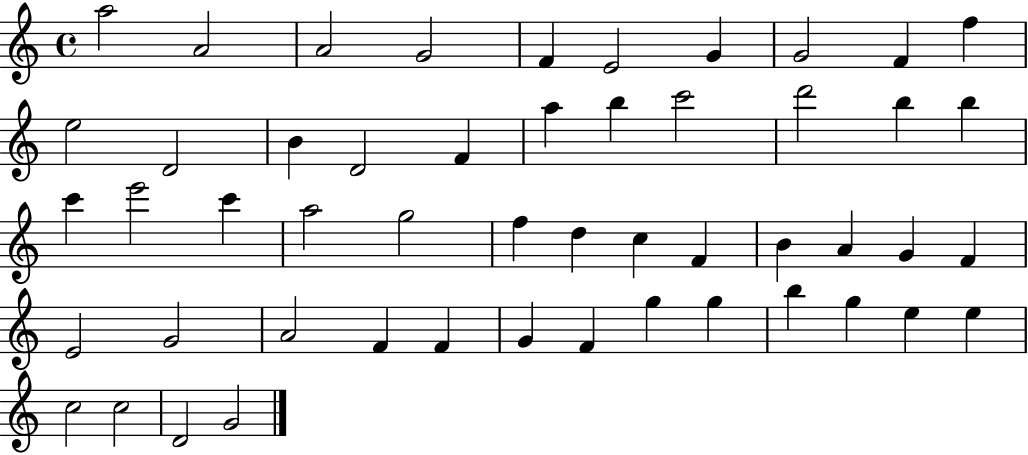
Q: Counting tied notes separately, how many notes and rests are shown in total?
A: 51